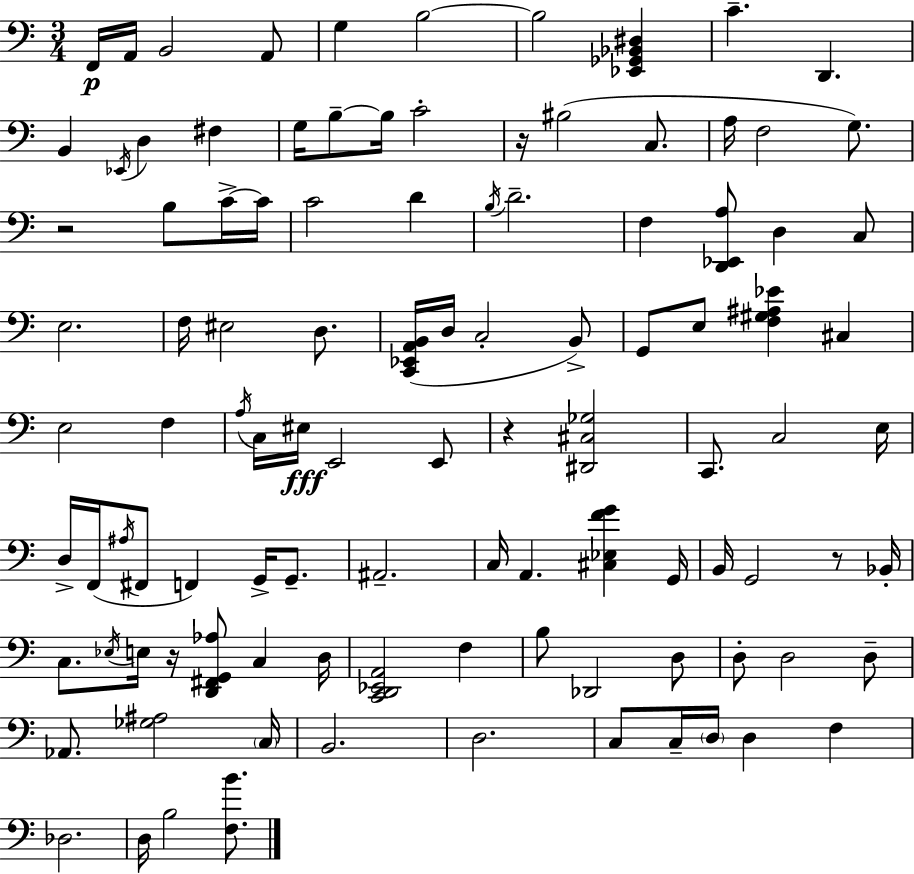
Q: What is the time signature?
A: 3/4